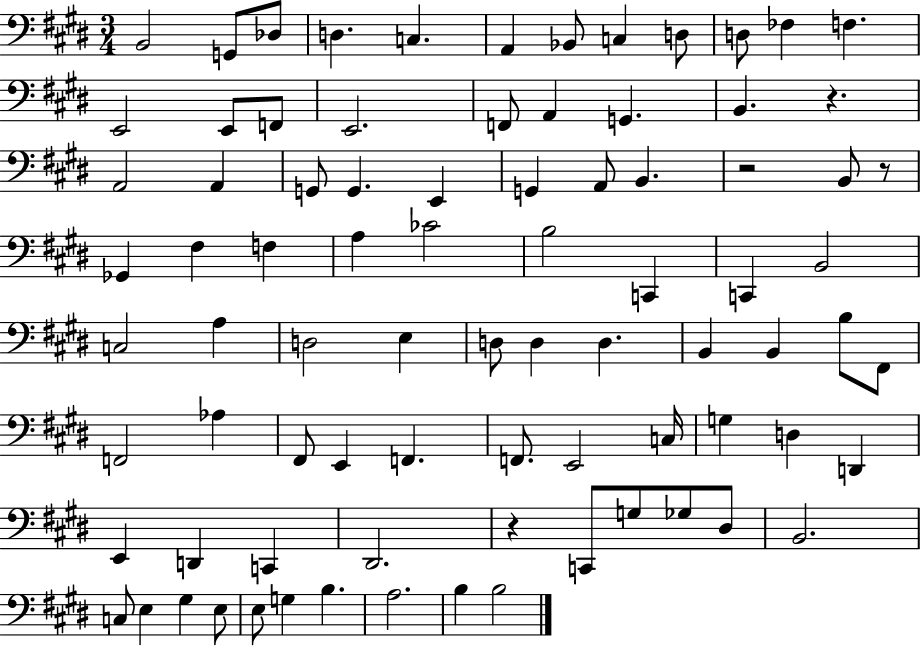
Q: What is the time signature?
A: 3/4